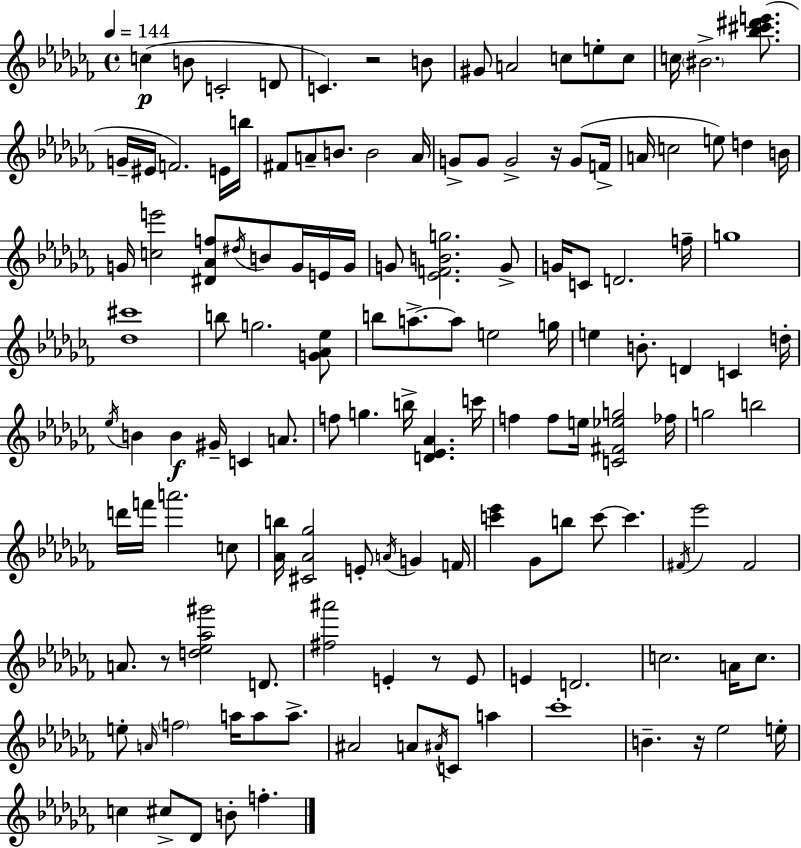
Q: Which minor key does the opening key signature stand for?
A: Ab minor